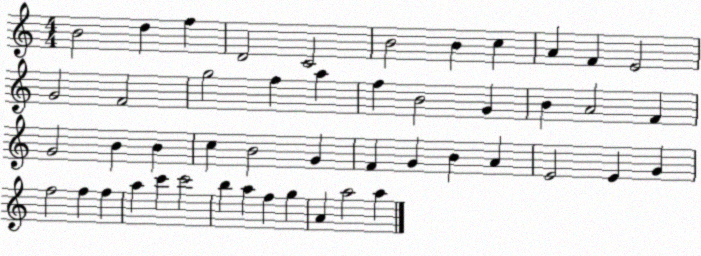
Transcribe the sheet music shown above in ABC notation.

X:1
T:
M:4/4
L:1/8
K:C
B4 d2 f2 | D4 C4 | B4 B2 c2 | A2 F2 E4 |
G4 F4 | g4 f2 a2 | f2 B4 G2 | B2 A4 F2 |
G4 B2 B2 | c2 B4 G2 | F2 G2 B2 A2 | E4 E2 G2 |
f4 f2 f2 | a2 c'2 c'4 | b2 a2 f2 g2 | A2 a4 a2 |]